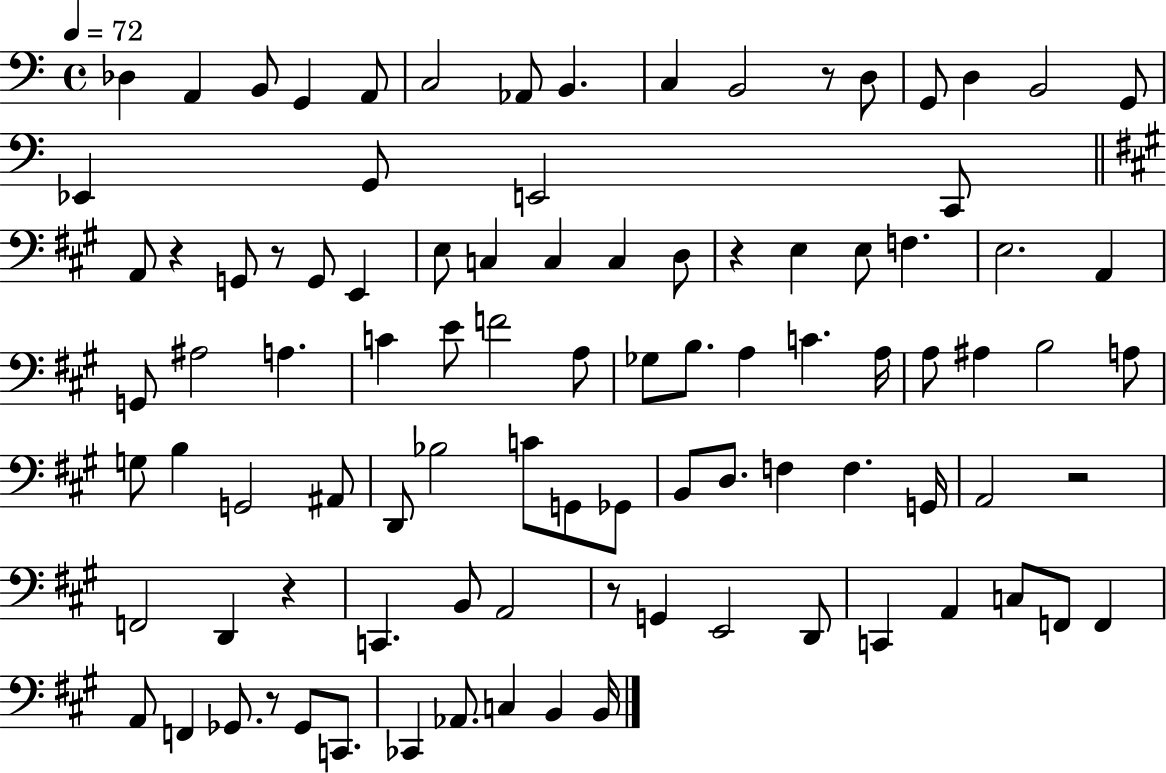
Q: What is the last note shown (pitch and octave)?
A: B2